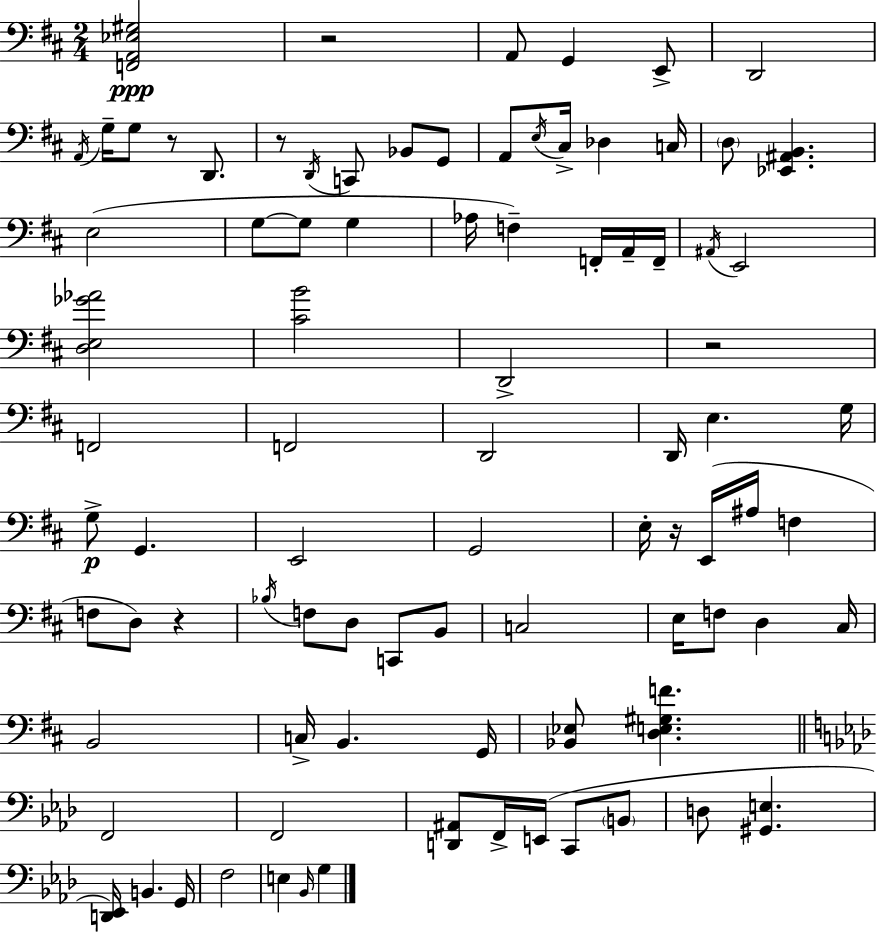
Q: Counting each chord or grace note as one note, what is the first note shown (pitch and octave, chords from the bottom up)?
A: [F2,A2,Eb3,G#3]